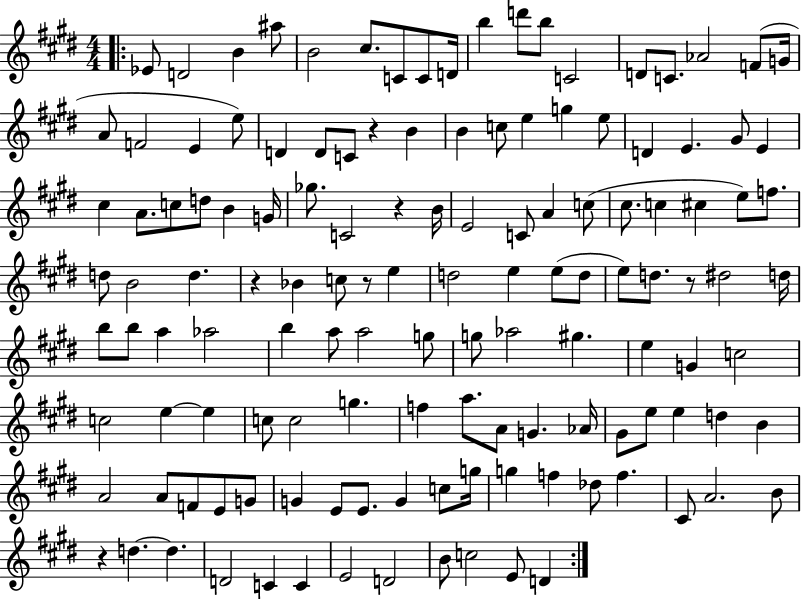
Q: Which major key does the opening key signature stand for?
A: E major